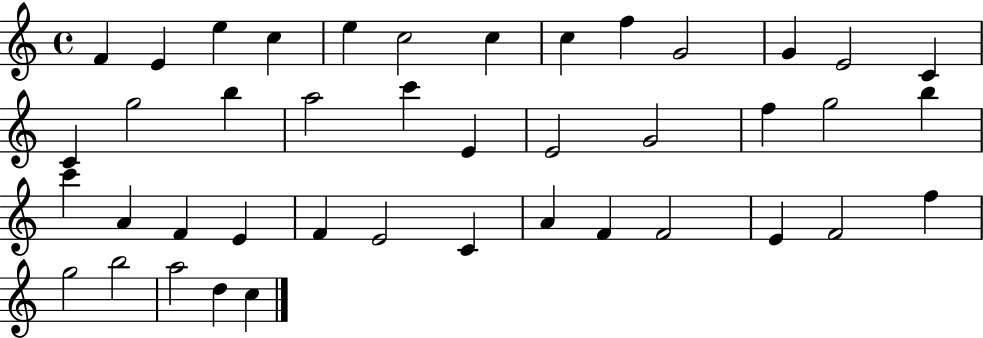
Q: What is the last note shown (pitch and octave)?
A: C5